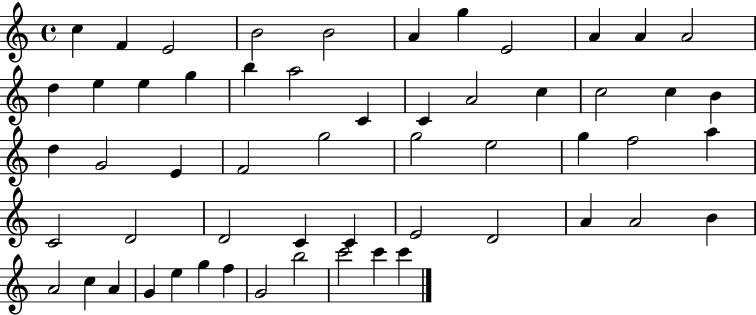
{
  \clef treble
  \time 4/4
  \defaultTimeSignature
  \key c \major
  c''4 f'4 e'2 | b'2 b'2 | a'4 g''4 e'2 | a'4 a'4 a'2 | \break d''4 e''4 e''4 g''4 | b''4 a''2 c'4 | c'4 a'2 c''4 | c''2 c''4 b'4 | \break d''4 g'2 e'4 | f'2 g''2 | g''2 e''2 | g''4 f''2 a''4 | \break c'2 d'2 | d'2 c'4 c'4 | e'2 d'2 | a'4 a'2 b'4 | \break a'2 c''4 a'4 | g'4 e''4 g''4 f''4 | g'2 b''2 | c'''2 c'''4 c'''4 | \break \bar "|."
}